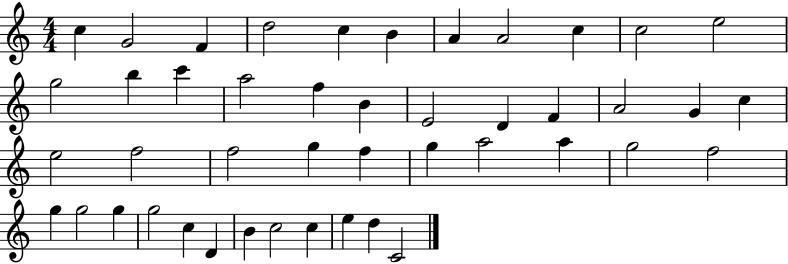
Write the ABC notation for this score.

X:1
T:
M:4/4
L:1/8
K:C
c2 G4 F2 | d4 c2 B2 | A2 A4 c2 | c4 e4 |
g4 b2 c'2 | a4 f2 B2 | E4 D2 F2 | A4 G2 c2 |
e4 f4 | f4 g2 f2 | g2 a4 a2 | g4 f4 |
g2 g4 g2 | g4 c2 D2 | B2 c4 c2 | e2 d2 C4 |]